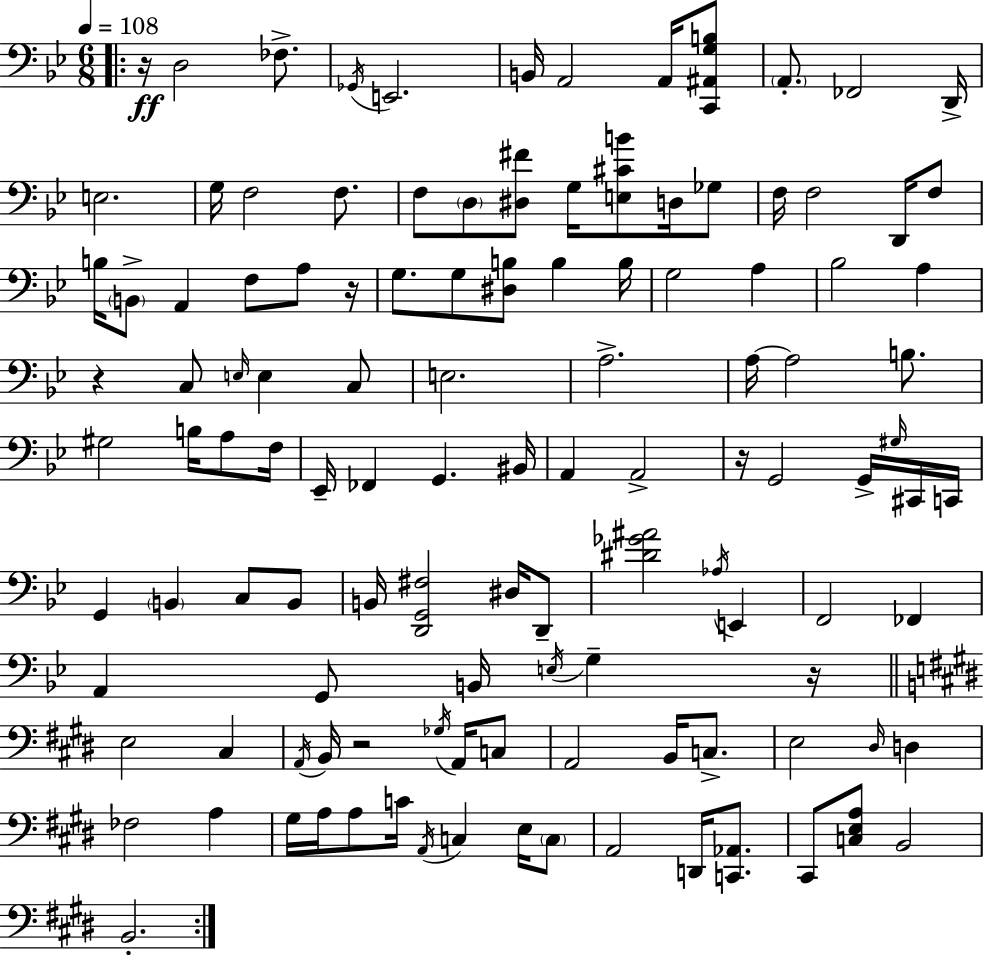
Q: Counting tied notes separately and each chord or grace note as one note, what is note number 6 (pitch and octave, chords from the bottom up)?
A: A2